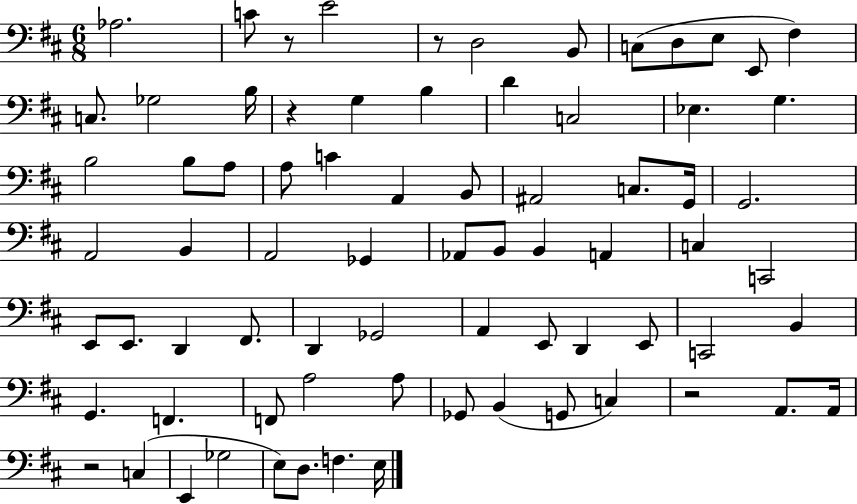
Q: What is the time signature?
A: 6/8